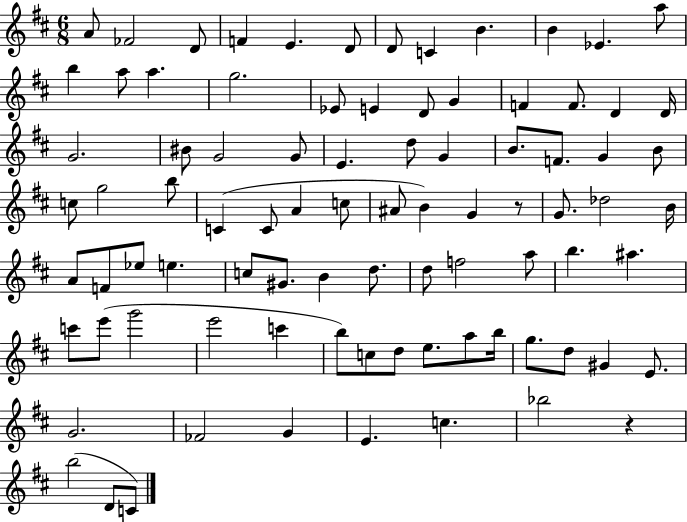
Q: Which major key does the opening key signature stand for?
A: D major